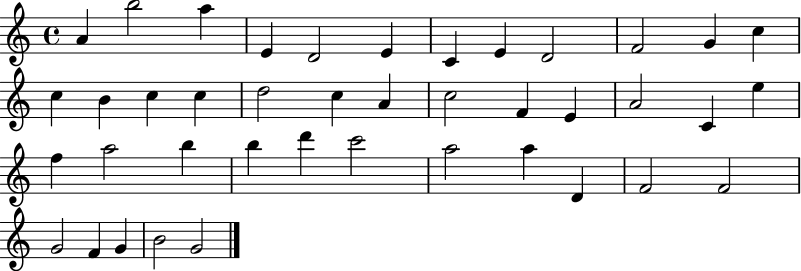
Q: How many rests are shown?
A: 0